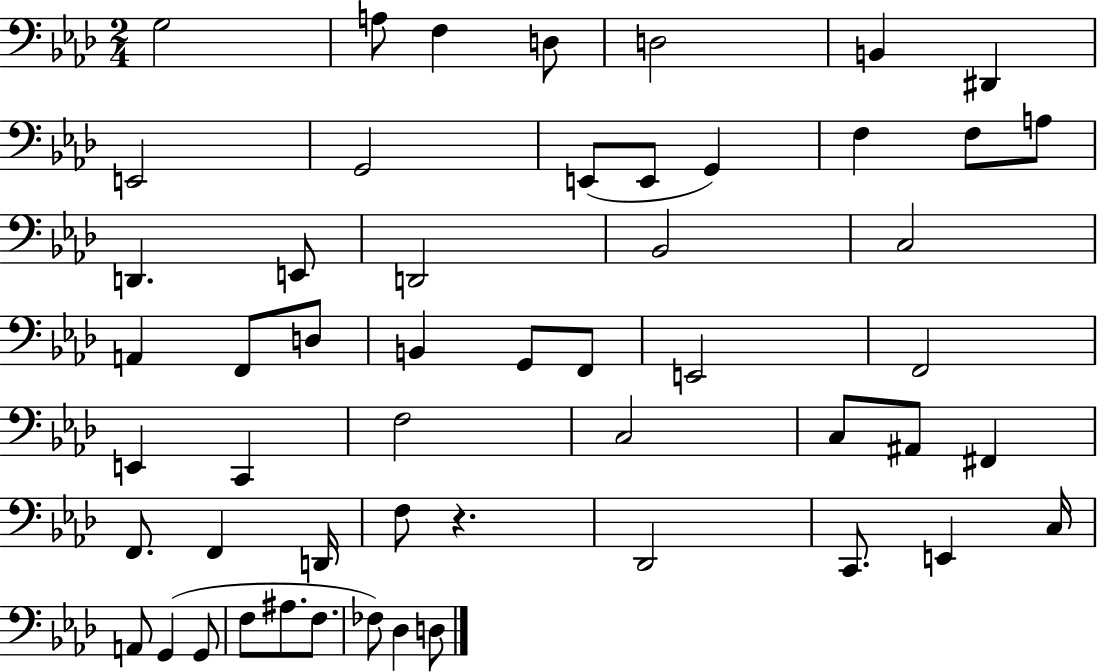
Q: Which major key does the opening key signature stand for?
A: Ab major